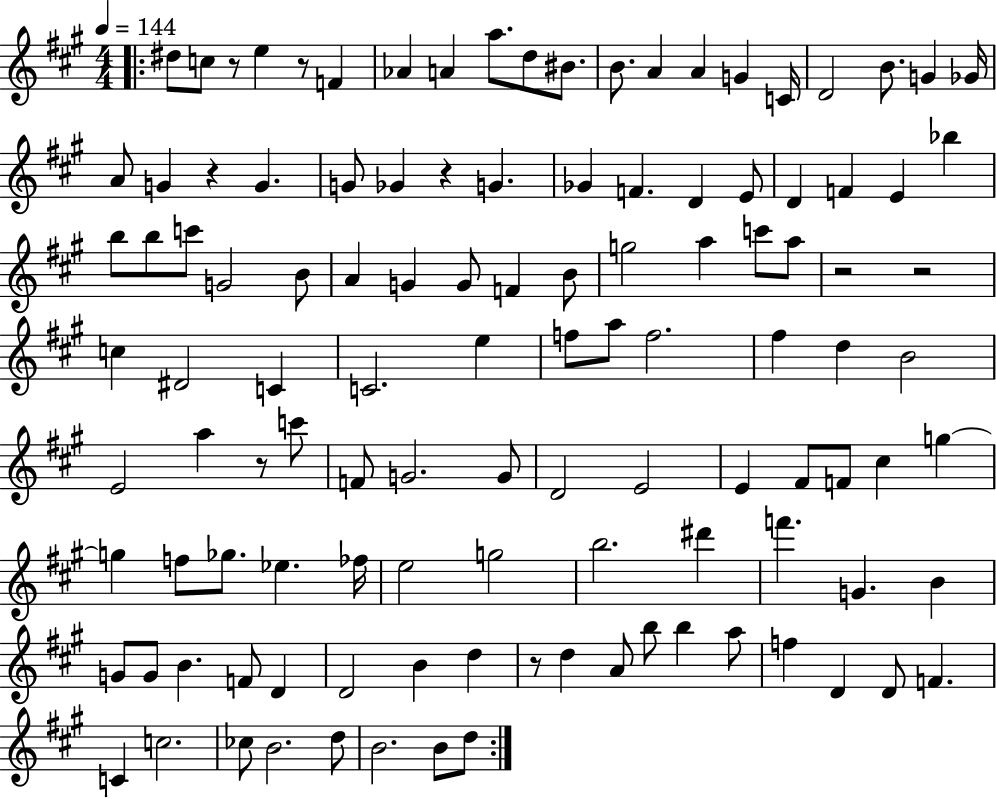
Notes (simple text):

D#5/e C5/e R/e E5/q R/e F4/q Ab4/q A4/q A5/e. D5/e B#4/e. B4/e. A4/q A4/q G4/q C4/s D4/h B4/e. G4/q Gb4/s A4/e G4/q R/q G4/q. G4/e Gb4/q R/q G4/q. Gb4/q F4/q. D4/q E4/e D4/q F4/q E4/q Bb5/q B5/e B5/e C6/e G4/h B4/e A4/q G4/q G4/e F4/q B4/e G5/h A5/q C6/e A5/e R/h R/h C5/q D#4/h C4/q C4/h. E5/q F5/e A5/e F5/h. F#5/q D5/q B4/h E4/h A5/q R/e C6/e F4/e G4/h. G4/e D4/h E4/h E4/q F#4/e F4/e C#5/q G5/q G5/q F5/e Gb5/e. Eb5/q. Fb5/s E5/h G5/h B5/h. D#6/q F6/q. G4/q. B4/q G4/e G4/e B4/q. F4/e D4/q D4/h B4/q D5/q R/e D5/q A4/e B5/e B5/q A5/e F5/q D4/q D4/e F4/q. C4/q C5/h. Cb5/e B4/h. D5/e B4/h. B4/e D5/e